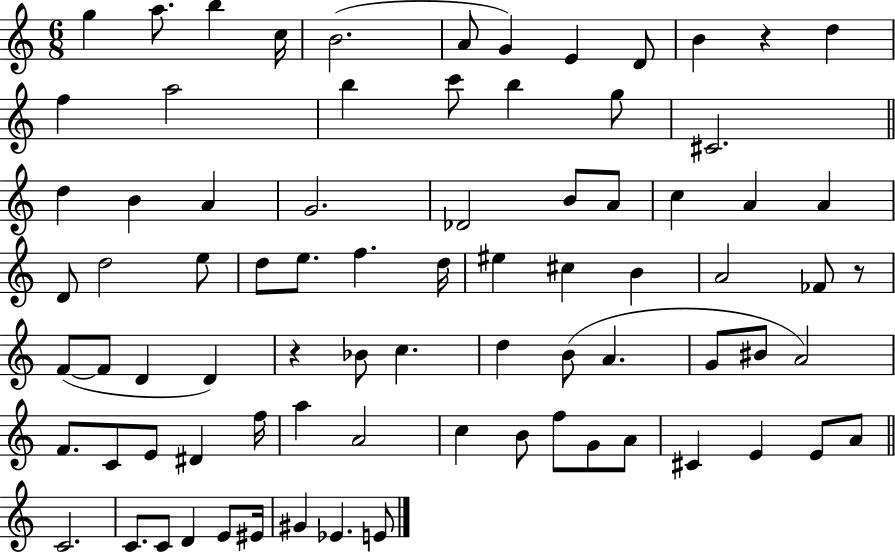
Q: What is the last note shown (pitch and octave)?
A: E4